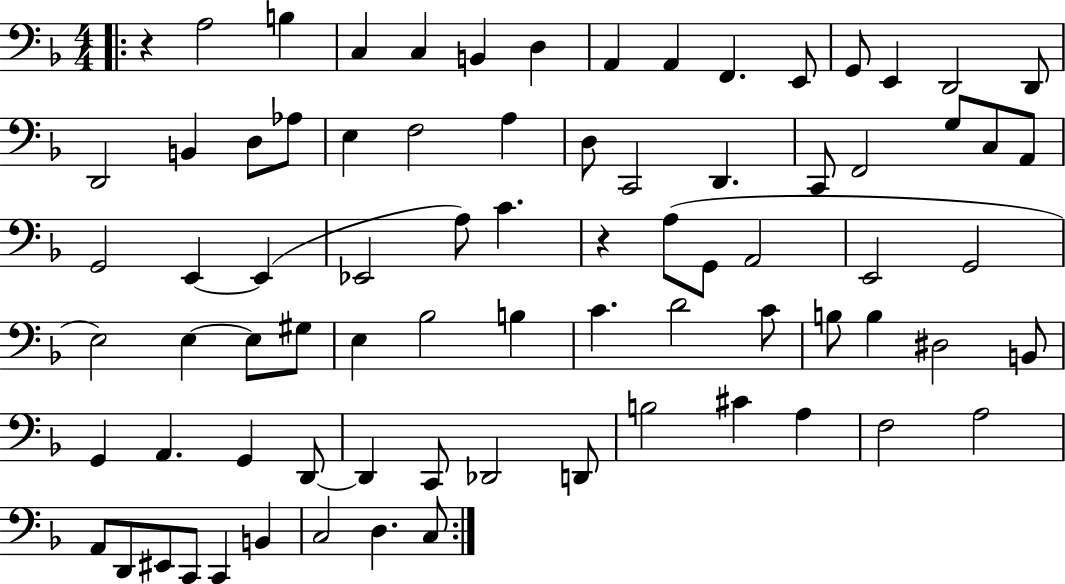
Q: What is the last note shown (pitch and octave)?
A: C3